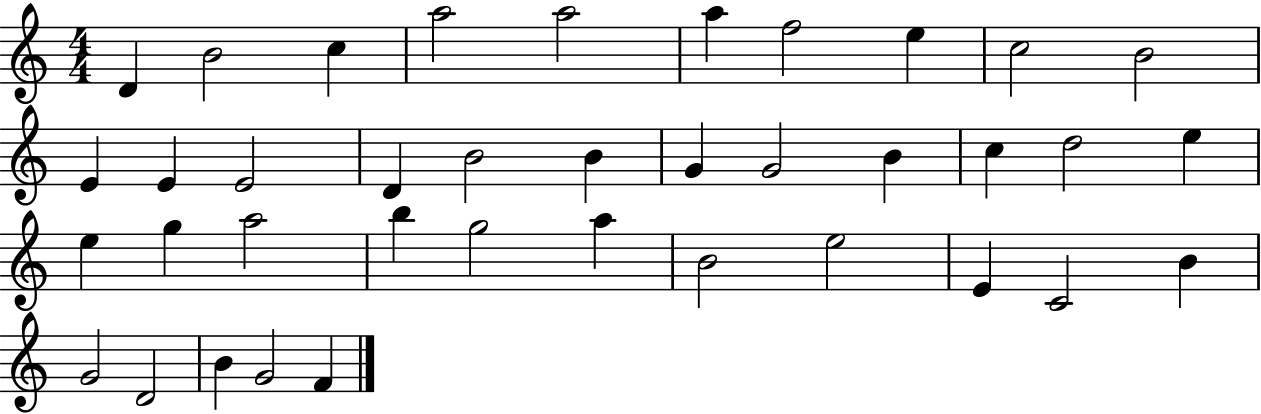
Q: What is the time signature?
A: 4/4